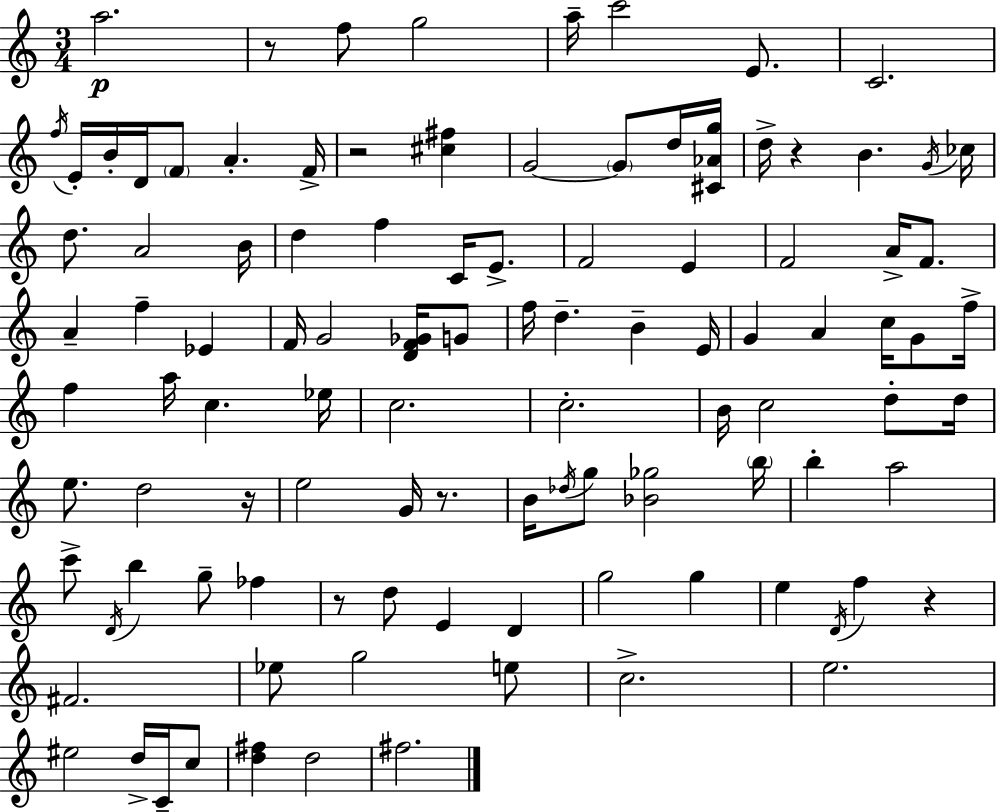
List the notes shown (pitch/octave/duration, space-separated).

A5/h. R/e F5/e G5/h A5/s C6/h E4/e. C4/h. {F5/s} E4/s B4/s D4/s F4/e A4/q. F4/s R/h [C#5,F#5]/q G4/h G4/e D5/s [C#4,Ab4,G5]/s D5/s R/q B4/q. {G4/s} Cb5/s D5/e. A4/h B4/s D5/q F5/q C4/s E4/e. F4/h E4/q F4/h A4/s F4/e. A4/q F5/q Eb4/q F4/s G4/h [D4,F4,Gb4]/s G4/e F5/s D5/q. B4/q E4/s G4/q A4/q C5/s G4/e F5/s F5/q A5/s C5/q. Eb5/s C5/h. C5/h. B4/s C5/h D5/e D5/s E5/e. D5/h R/s E5/h G4/s R/e. B4/s {Db5/s} G5/e [Bb4,Gb5]/h B5/s B5/q A5/h C6/e {D4/s} B5/q G5/e Fb5/q R/e D5/e E4/q D4/q G5/h G5/q E5/q {D4/s} F5/q R/q F#4/h. Eb5/e G5/h E5/e C5/h. E5/h. E#5/h D5/s C4/s C5/e [D5,F#5]/q D5/h F#5/h.